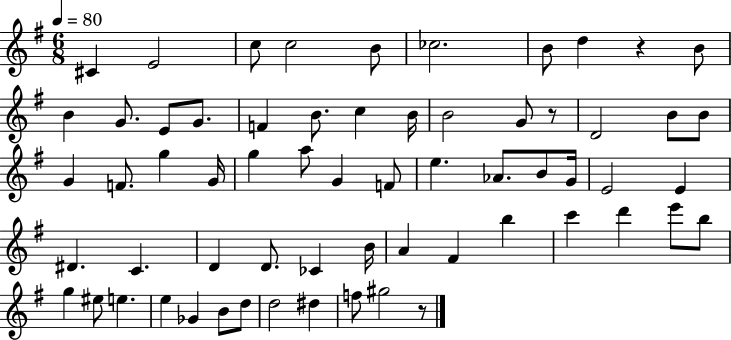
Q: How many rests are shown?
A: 3